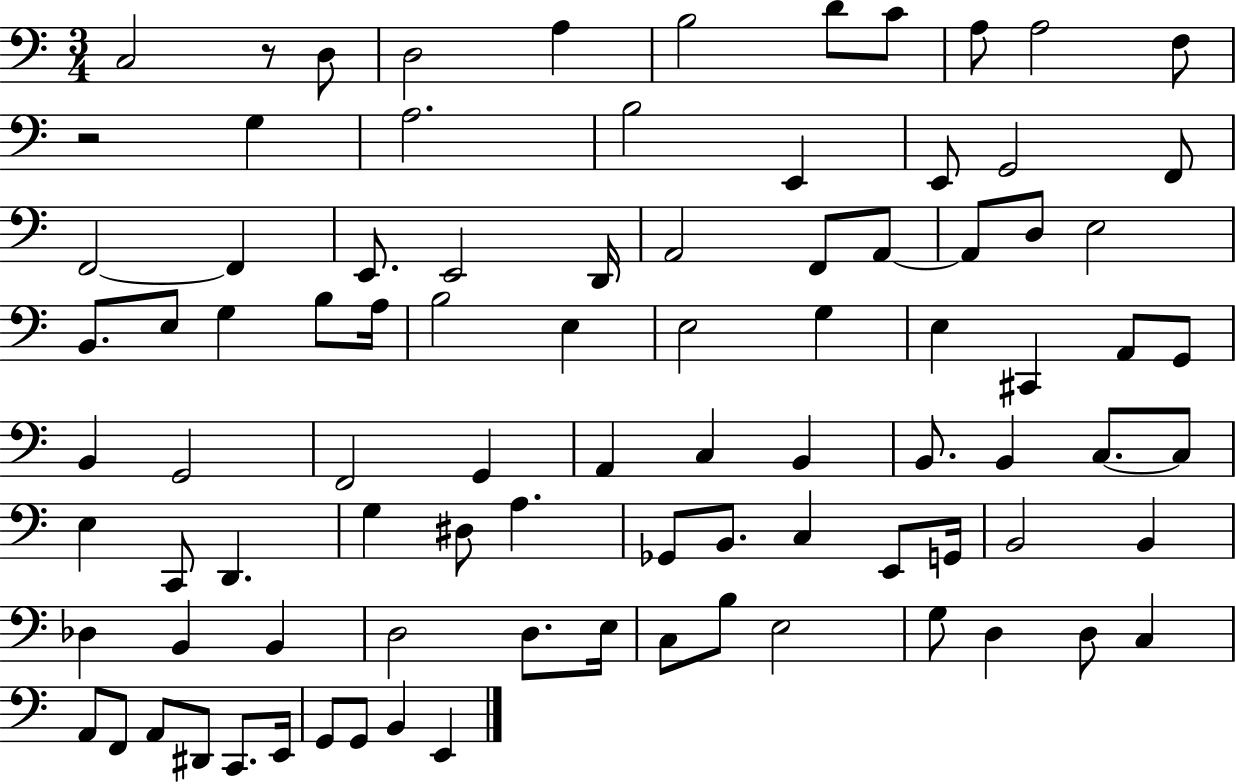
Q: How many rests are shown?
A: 2